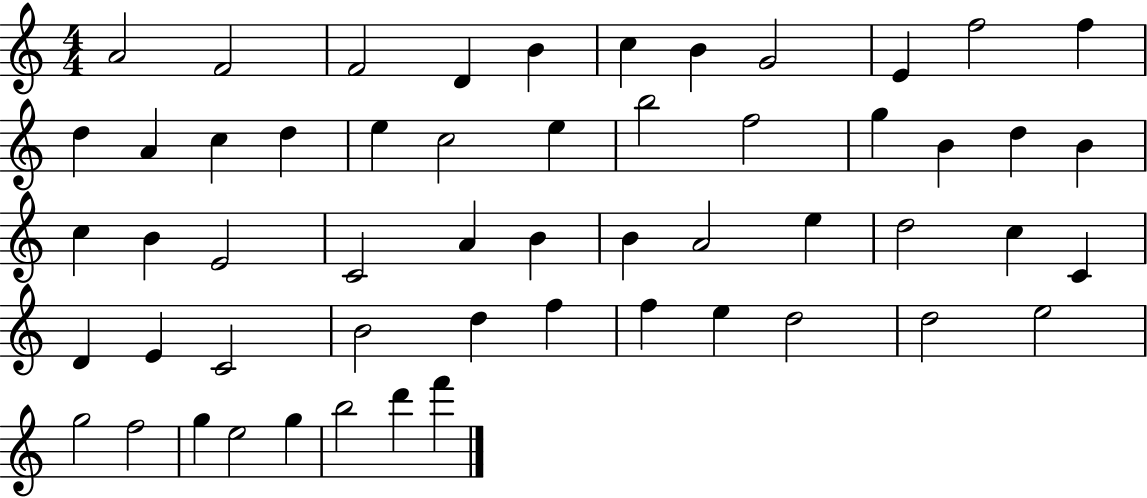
X:1
T:
M:4/4
L:1/8
K:C
A4 F4 | F4 D2 B2 | c2 B2 G4 | E2 f4 f2 |
d2 A2 c2 d2 | e2 c4 e2 | b4 f4 | g2 B2 d2 B2 |
c2 B2 E4 | C4 A2 B2 | B2 A4 e2 | d4 c2 C2 |
D2 E2 C4 | B4 d2 f2 | f2 e2 d4 | d4 e4 |
g4 f4 | g2 e4 g2 | b4 d'2 f'2 |]